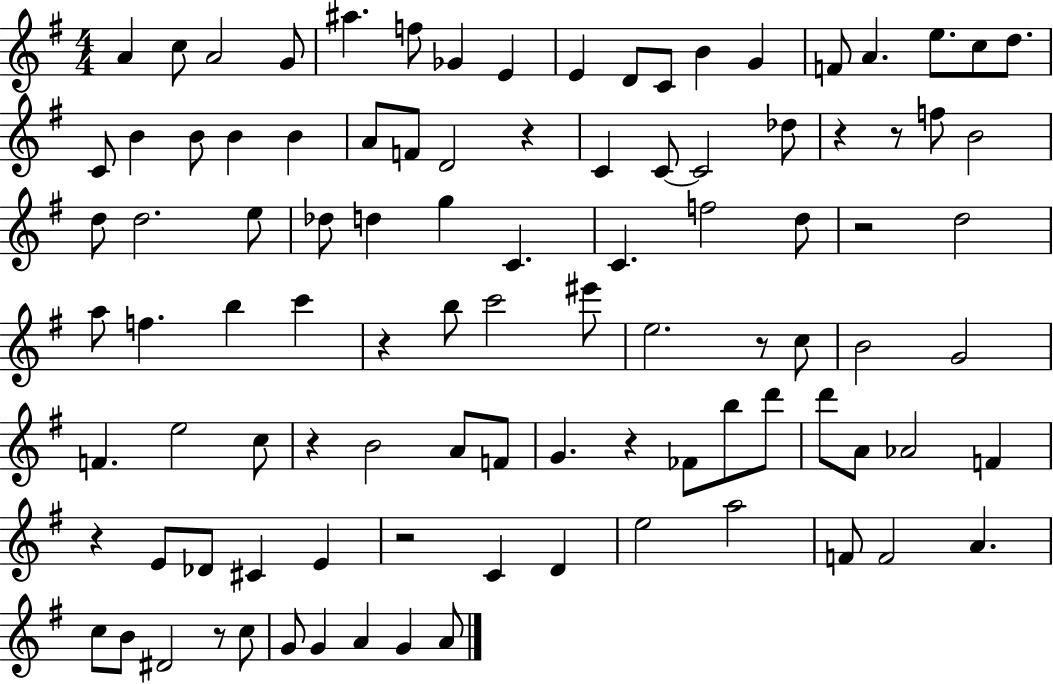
A4/q C5/e A4/h G4/e A#5/q. F5/e Gb4/q E4/q E4/q D4/e C4/e B4/q G4/q F4/e A4/q. E5/e. C5/e D5/e. C4/e B4/q B4/e B4/q B4/q A4/e F4/e D4/h R/q C4/q C4/e C4/h Db5/e R/q R/e F5/e B4/h D5/e D5/h. E5/e Db5/e D5/q G5/q C4/q. C4/q. F5/h D5/e R/h D5/h A5/e F5/q. B5/q C6/q R/q B5/e C6/h E#6/e E5/h. R/e C5/e B4/h G4/h F4/q. E5/h C5/e R/q B4/h A4/e F4/e G4/q. R/q Fb4/e B5/e D6/e D6/e A4/e Ab4/h F4/q R/q E4/e Db4/e C#4/q E4/q R/h C4/q D4/q E5/h A5/h F4/e F4/h A4/q. C5/e B4/e D#4/h R/e C5/e G4/e G4/q A4/q G4/q A4/e